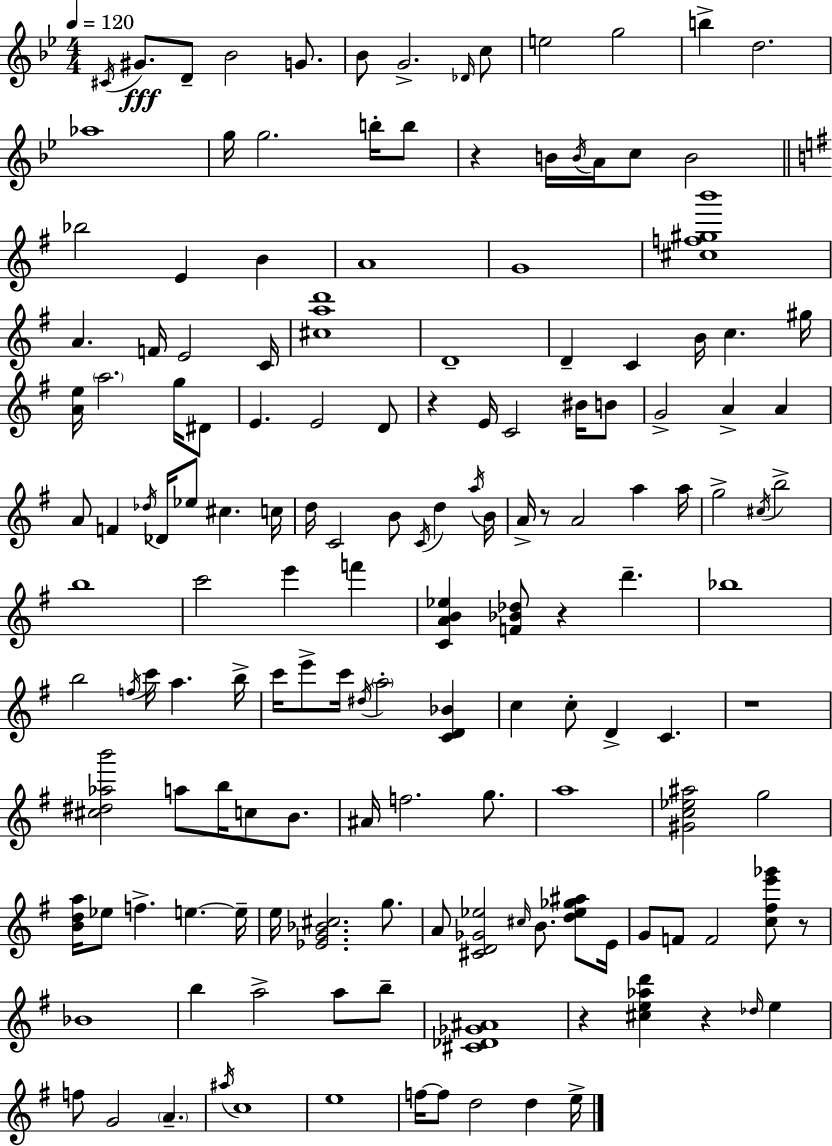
{C#4/s} G#4/e. D4/e Bb4/h G4/e. Bb4/e G4/h. {Db4/s} C5/e E5/h G5/h B5/q D5/h. Ab5/w G5/s G5/h. B5/s B5/e R/q B4/s {B4/s} A4/s C5/e B4/h Bb5/h E4/q B4/q A4/w G4/w [C#5,F5,G#5,B6]/w A4/q. F4/s E4/h C4/s [C#5,A5,D6]/w D4/w D4/q C4/q B4/s C5/q. G#5/s [A4,E5]/s A5/h. G5/s D#4/e E4/q. E4/h D4/e R/q E4/s C4/h B#4/s B4/e G4/h A4/q A4/q A4/e F4/q {Db5/s} Db4/s Eb5/e C#5/q. C5/s D5/s C4/h B4/e {C4/s} D5/q {A5/s} B4/s A4/s R/e A4/h A5/q A5/s G5/h {C#5/s} B5/h B5/w C6/h E6/q F6/q [C4,A4,B4,Eb5]/q [F4,Bb4,Db5]/e R/q D6/q. Bb5/w B5/h {F5/s} C6/s A5/q. B5/s C6/s E6/e C6/s {D#5/s} A5/h [C4,D4,Bb4]/q C5/q C5/e D4/q C4/q. R/w [C#5,D#5,Ab5,B6]/h A5/e B5/s C5/e B4/e. A#4/s F5/h. G5/e. A5/w [G#4,C5,Eb5,A#5]/h G5/h [B4,D5,A5]/s Eb5/e F5/q. E5/q. E5/s E5/s [Eb4,G4,Bb4,C#5]/h. G5/e. A4/e [C#4,D4,Gb4,Eb5]/h {C#5/s} B4/e. [D5,Eb5,Gb5,A#5]/e E4/s G4/e F4/e F4/h [C5,F#5,E6,Gb6]/e R/e Bb4/w B5/q A5/h A5/e B5/e [C#4,Db4,Gb4,A#4]/w R/q [C#5,E5,Ab5,D6]/q R/q {Db5/s} E5/q F5/e G4/h A4/q. {A#5/s} C5/w E5/w F5/s F5/e D5/h D5/q E5/s